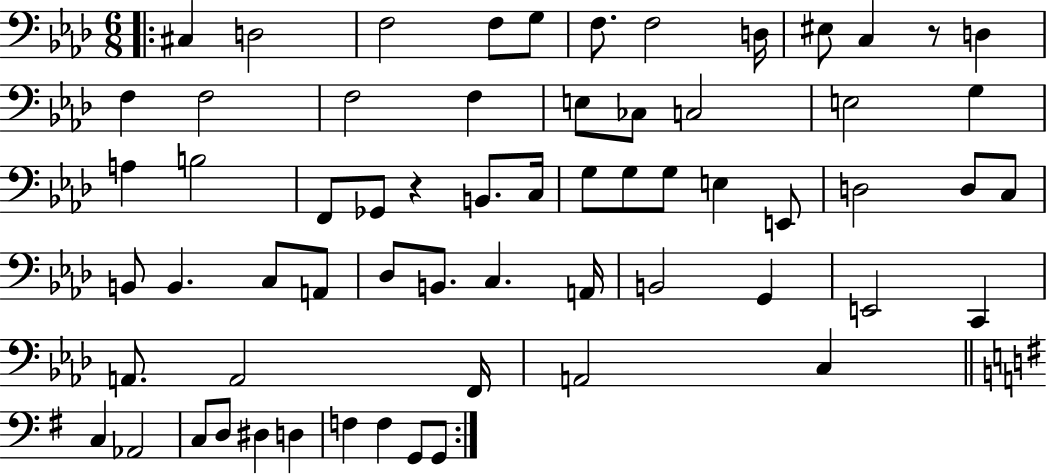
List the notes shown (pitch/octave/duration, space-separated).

C#3/q D3/h F3/h F3/e G3/e F3/e. F3/h D3/s E#3/e C3/q R/e D3/q F3/q F3/h F3/h F3/q E3/e Cb3/e C3/h E3/h G3/q A3/q B3/h F2/e Gb2/e R/q B2/e. C3/s G3/e G3/e G3/e E3/q E2/e D3/h D3/e C3/e B2/e B2/q. C3/e A2/e Db3/e B2/e. C3/q. A2/s B2/h G2/q E2/h C2/q A2/e. A2/h F2/s A2/h C3/q C3/q Ab2/h C3/e D3/e D#3/q D3/q F3/q F3/q G2/e G2/e